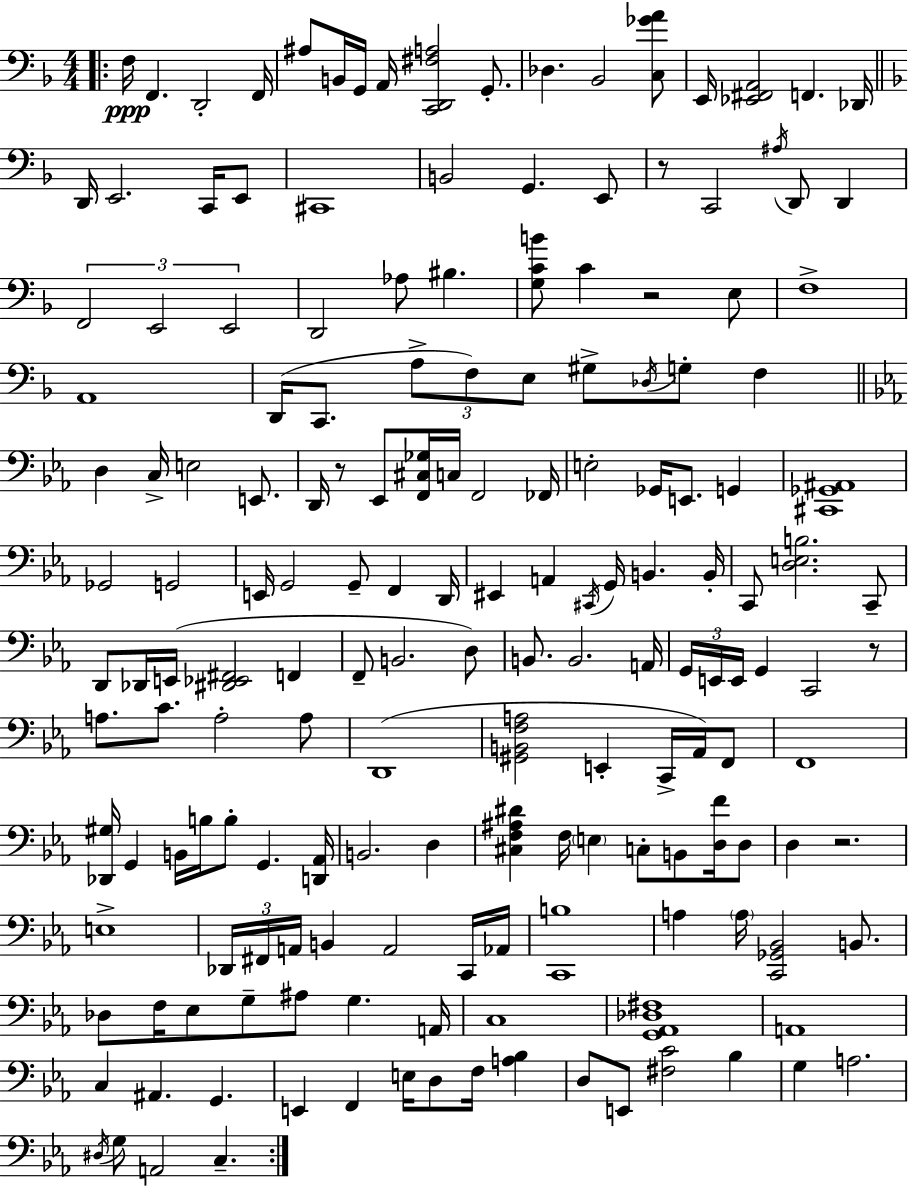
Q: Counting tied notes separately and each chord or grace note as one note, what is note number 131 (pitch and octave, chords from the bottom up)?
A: C2